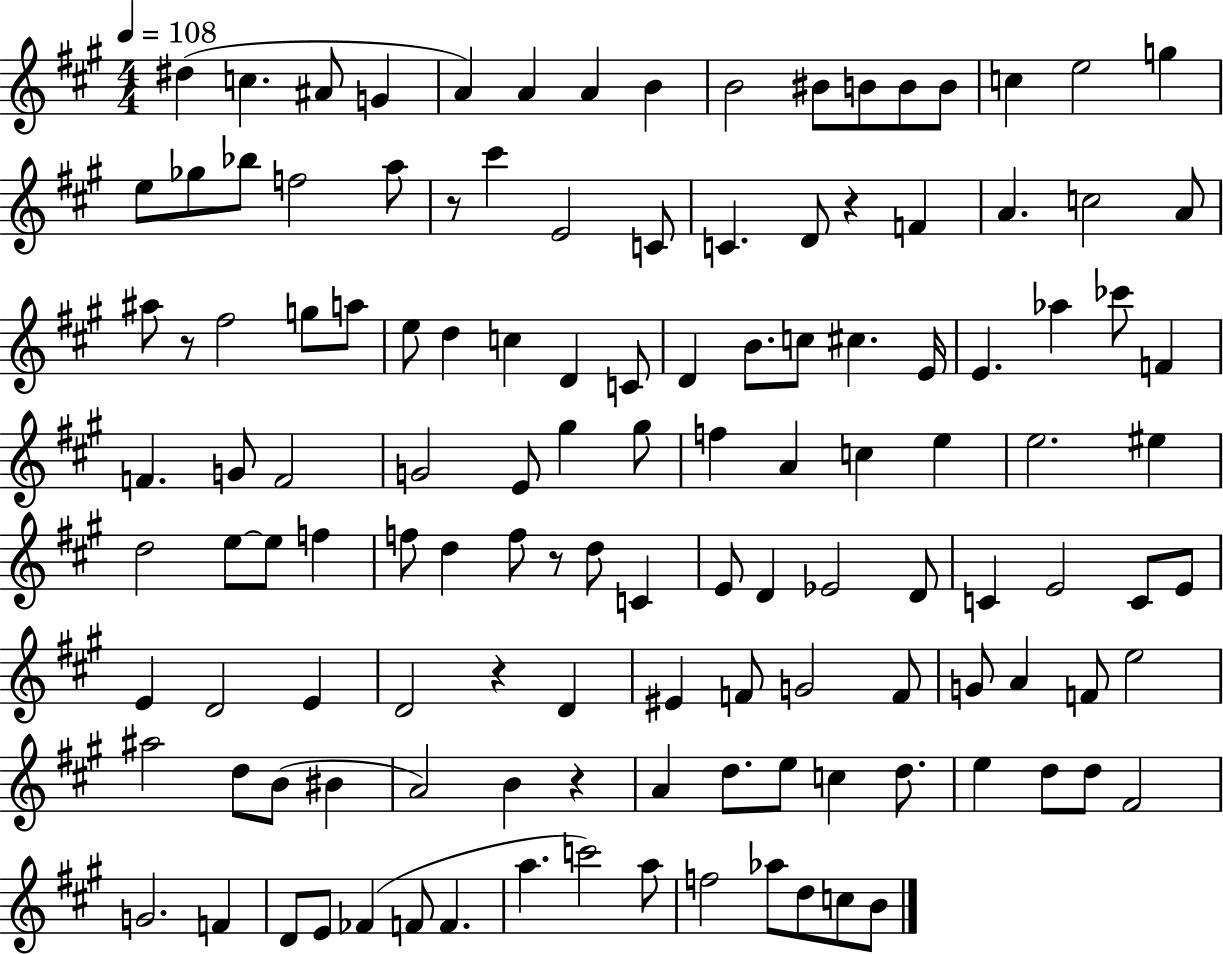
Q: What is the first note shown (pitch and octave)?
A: D#5